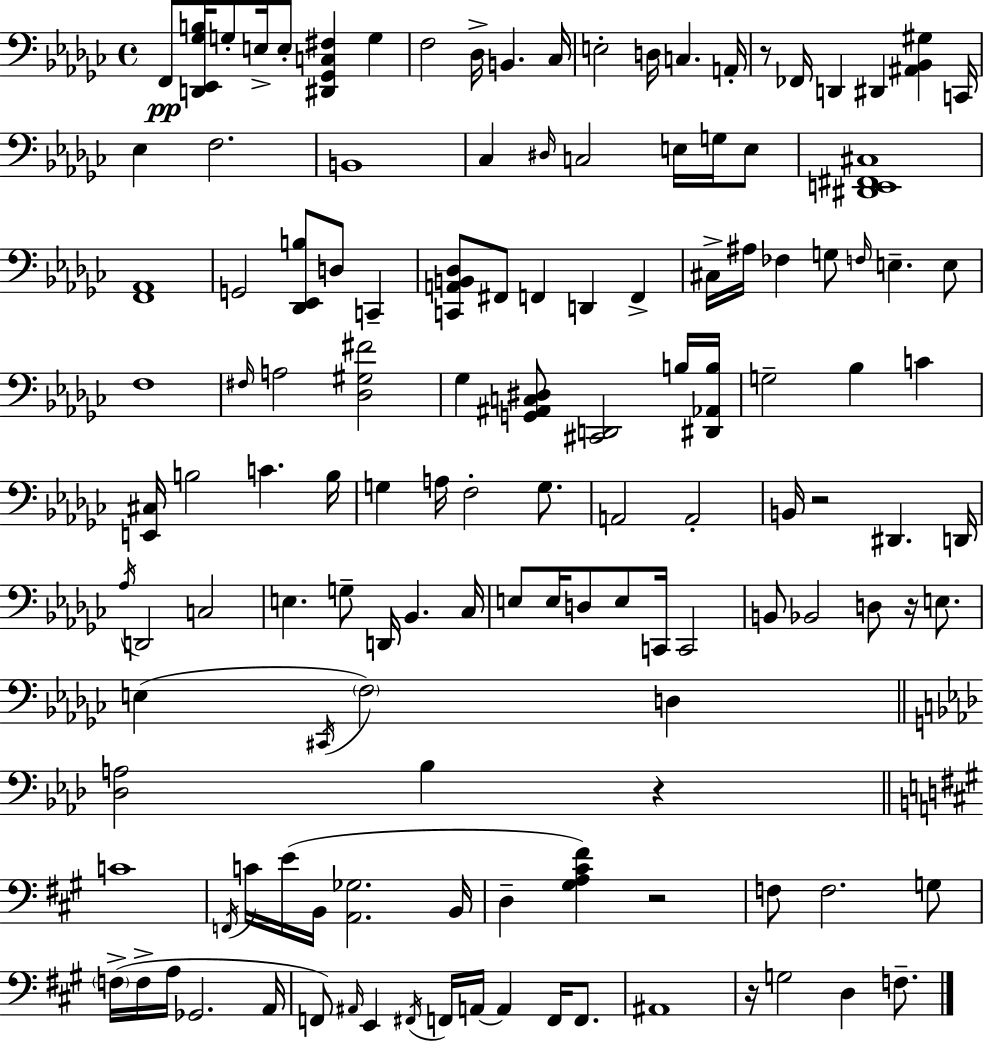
{
  \clef bass
  \time 4/4
  \defaultTimeSignature
  \key ees \minor
  f,8\pp <d, ees, ges b>16 g8-. e16-> e8-. <dis, ges, c fis>4 g4 | f2 des16-> b,4. ces16 | e2-. d16 c4. a,16-. | r8 fes,16 d,4 dis,4 <ais, bes, gis>4 c,16 | \break ees4 f2. | b,1 | ces4 \grace { dis16 } c2 e16 g16 e8 | <dis, e, fis, cis>1 | \break <f, aes,>1 | g,2 <des, ees, b>8 d8 c,4-- | <c, a, b, des>8 fis,8 f,4 d,4 f,4-> | cis16-> ais16 fes4 g8 \grace { f16 } e4.-- e8 | \break f1 | \grace { fis16 } a2 <des gis fis'>2 | ges4 <g, ais, c dis>8 <cis, d,>2 b16 <dis, aes, b>16 | g2-- bes4 c'4 | \break <e, cis>16 b2 c'4. b16 | g4 a16 f2-. g8. | a,2 a,2-. | b,16 r2 dis,4. d,16 | \break \acciaccatura { aes16 } d,2 c2 | e4. g8-- d,16 bes,4. ces16 | e8 e16 d8 e8 c,16 c,2 | b,8 bes,2 d8 r16 e8. | \break e4( \acciaccatura { cis,16 } \parenthesize f2) d4 | \bar "||" \break \key aes \major <des a>2 bes4 r4 | \bar "||" \break \key a \major c'1 | \acciaccatura { f,16 } c'16 e'16( b,16 <a, ges>2. b,16 | d4-- <gis a cis' fis'>4) r2 | f8 f2. g8 | \break \parenthesize f16->( f16-> a16 ges,2. a,16 | f,8) \grace { ais,16 } e,4 \acciaccatura { fis,16 } f,16 a,16~ a,4 f,16 f,8. | ais,1 | r16 g2 d4 f8.-- | \break \bar "|."
}